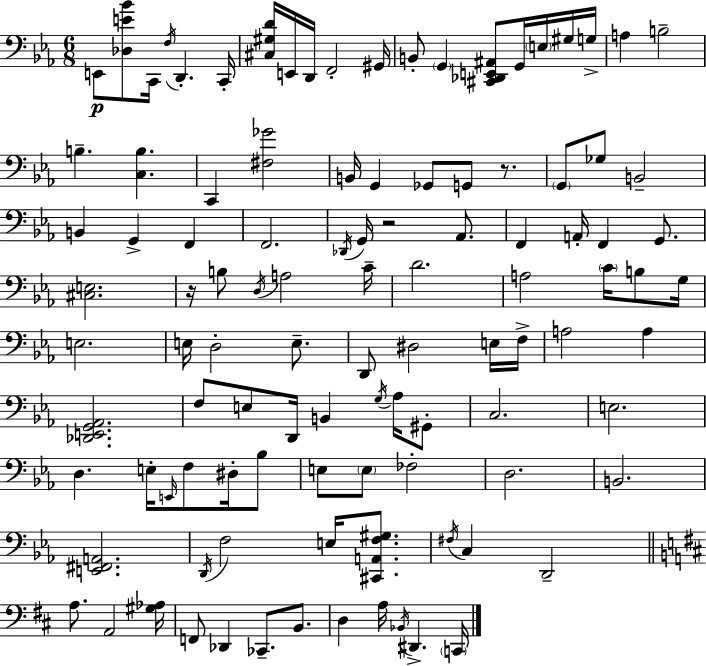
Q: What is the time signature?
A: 6/8